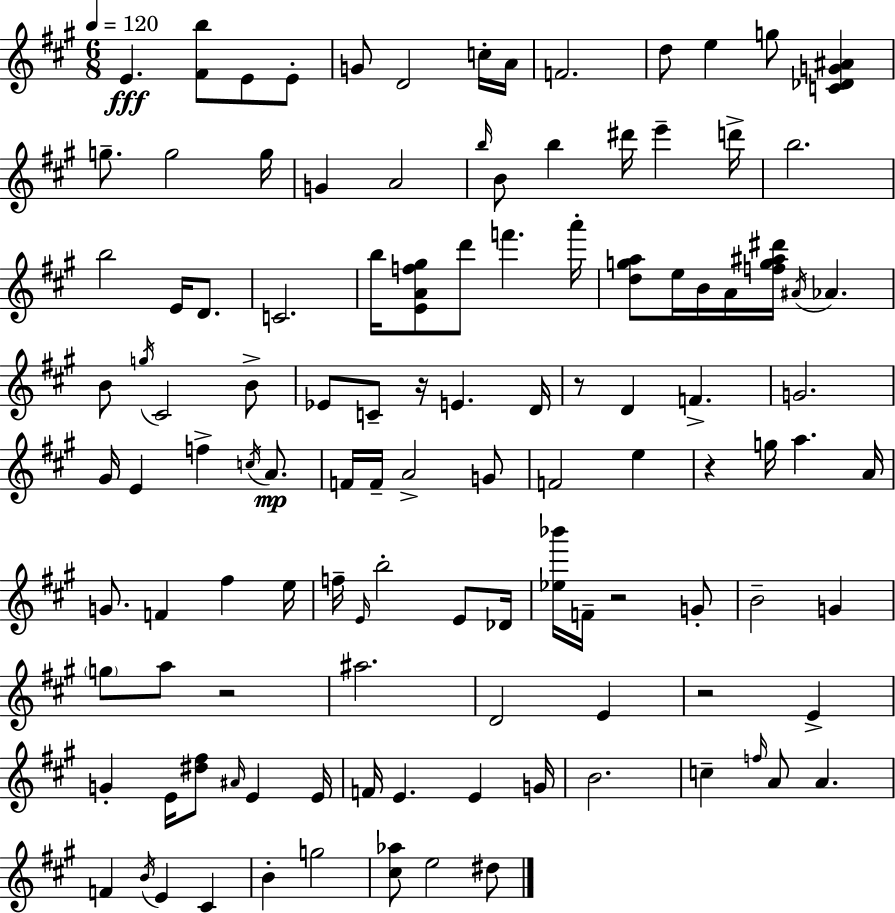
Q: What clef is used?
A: treble